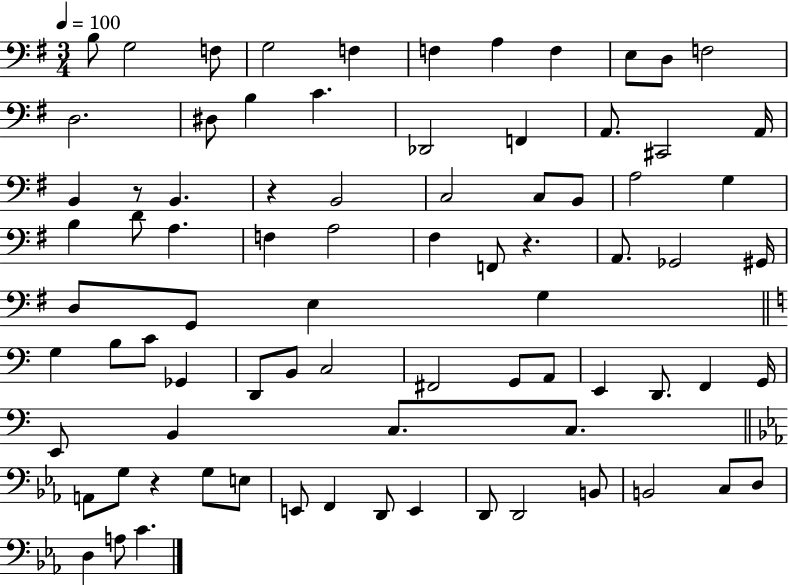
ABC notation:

X:1
T:
M:3/4
L:1/8
Q:1/4=100
K:G clef=bass
B, G,4 =F, | G,4 =F,2 | =F,2 A,2 =F,2 | E, D, =F,4 |
D,6 | ^D, B,2 C3 | _D,,4 =F,,2 | A,,3/2 ^C,,4 A,,/2 |
B,,2 z B,,3 | z2 B,,4 | C,4 C, B,, | A,4 G,2 |
B,2 D A,3 | =F,2 A,4 | F,2 =F,, z3 | A,,3/2 _G,,4 ^G,,/2 |
D, G,, E,2 G,2 ||
K:C clef=bass
G,2 B, C _G,,2 | D,, B,, C,4 | ^F,,4 G,, A,, | E,,2 D,,3/2 F,,2 G,,/2 |
E,, B,,2 C,3/2 C,3/2 ||
K:Cm clef=bass
=A,, G, z2 G, =E, | =E,, F,,2 D,, =E,,2 | D,, D,,4 =B,, | =B,,4 C, D, |
D,2 =A, C3 |]